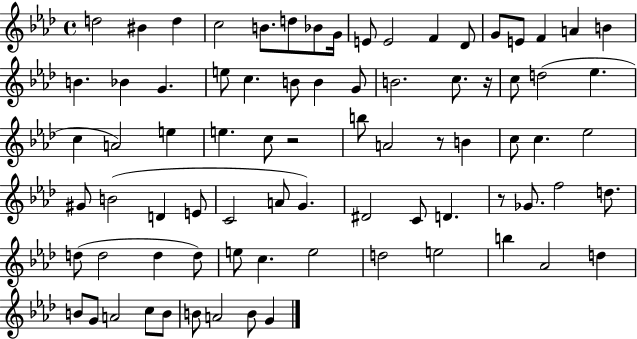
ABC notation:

X:1
T:
M:C
L:1/8
K:Ab
=d4 ^B2 =d2 | c4 =B3/2 =d _B G/2 | =E =E4 F2 D | G =E F2 =A2 =B2 |
=B3 _B2 G3 | =e c3 =B =B2 G | =B6 c3/2 z/2 | c (=d4 e3 |
c2 =A4) =e2 | =e3 c z4 | =b =A4 z =B2 | c c3 e4 |
^G (=B4 =D2 =E | C4 =A G3) | ^D4 C =D3 | z _G3/2 f4 =d3/2 |
(=d =d4 =d2 =d) | =e c3 =e4 | =d4 =e4 | =b2 A4 =d2 |
=B G =A4 c =B | =B =A4 =B G2 |]